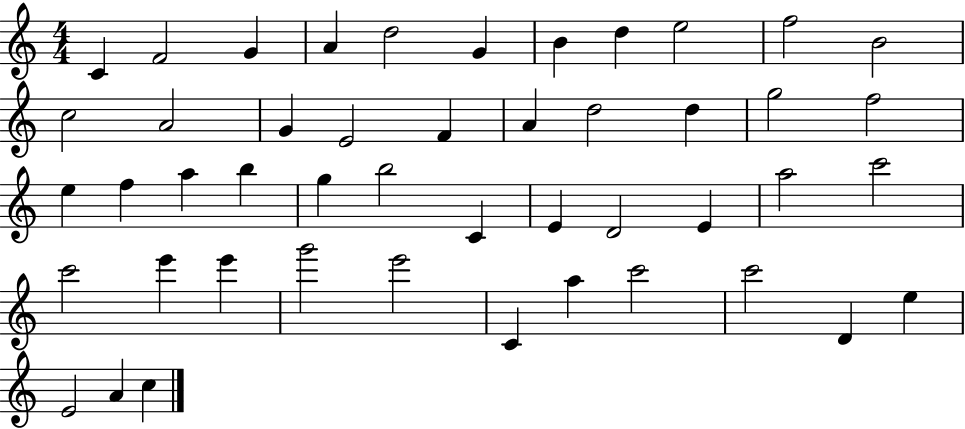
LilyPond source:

{
  \clef treble
  \numericTimeSignature
  \time 4/4
  \key c \major
  c'4 f'2 g'4 | a'4 d''2 g'4 | b'4 d''4 e''2 | f''2 b'2 | \break c''2 a'2 | g'4 e'2 f'4 | a'4 d''2 d''4 | g''2 f''2 | \break e''4 f''4 a''4 b''4 | g''4 b''2 c'4 | e'4 d'2 e'4 | a''2 c'''2 | \break c'''2 e'''4 e'''4 | g'''2 e'''2 | c'4 a''4 c'''2 | c'''2 d'4 e''4 | \break e'2 a'4 c''4 | \bar "|."
}